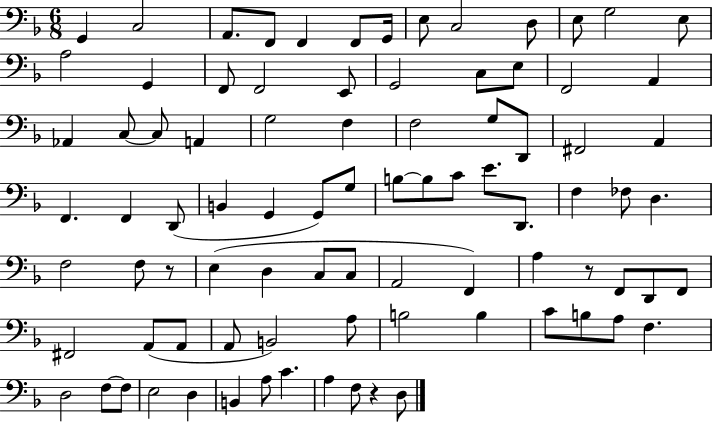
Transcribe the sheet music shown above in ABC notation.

X:1
T:
M:6/8
L:1/8
K:F clef=bass
G,,2 C,4 | A,,3/2 F,, F,,2 F,, G,,/2 | E, C,4 D, | E, G,4 E, |
A,4 G,,2 | F,, F,,4 E,, | G,,4 C, E, | F,,4 A,,2 |
_A,,2 C,- C, =A,,2 | G,4 F,2 | F,4 G, D,, | ^F,,4 A,,2 |
F,,3 F,,2 (D,, | =B,,2 G,,2 G,,) G, | =B,- =B, C E3/2 D,,3/2 | F,2 _F, D,3 |
F,4 F, z | (E,2 D,2 C, C, | A,,4 F,,2) | A,2 z F,, D,, F,, |
^F,,4 (A,, A,, | A,, =B,,4) A, | =B,4 =B,2 | C =B, A, F,3 |
D,4 F,- F, | E,4 D,2 | =B,,2 A, C3 | A,2 F, z2 D, |]